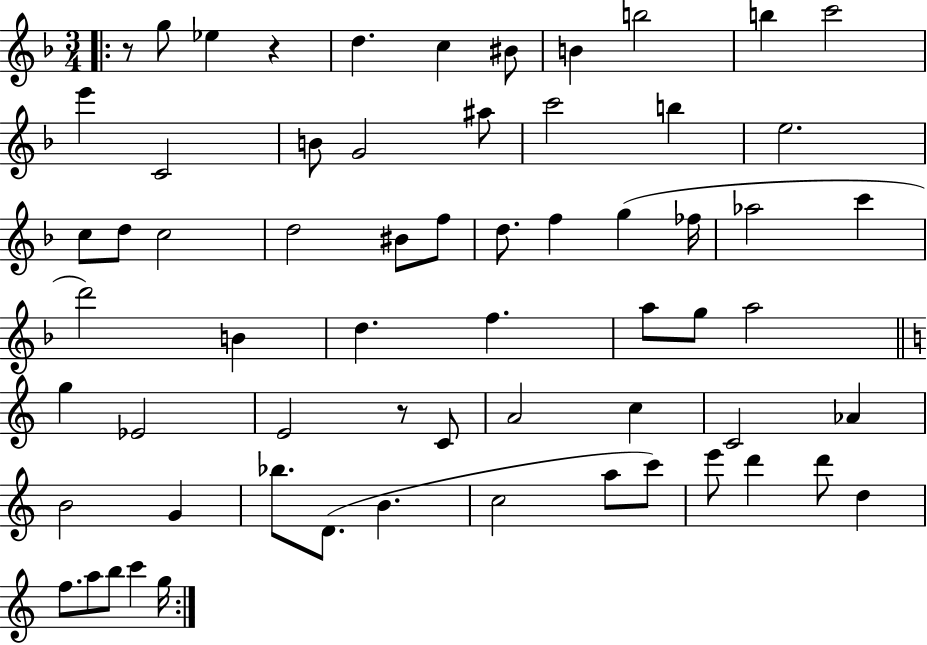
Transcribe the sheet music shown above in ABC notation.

X:1
T:
M:3/4
L:1/8
K:F
|: z g _e2 z2 | d3 c2 ^B | =B2 =b4 | =b2 c'4 |
e'2 C4 | =B G4 ^a | c'4 =b2 | e6 |
c d c4 | d4 ^B f | d3/2 f2 (g2 _f/2 | _a4 c'2 |
d'4) =B2 | d3 f3 | a g a4 ||
K:C
g2 _E4 | E4 z C | A4 c2 | C4 _A2 |
B4 G2 | _b3/2 (D3/2 =B3 | c4 a c') | e' d'2 d' d2 |
f3/2 a b c'2 g/2 :|